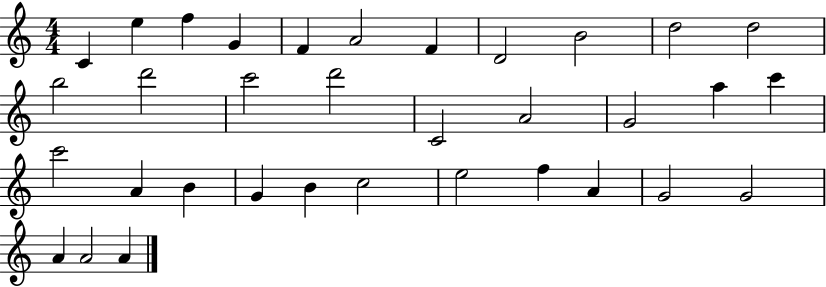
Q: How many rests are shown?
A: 0